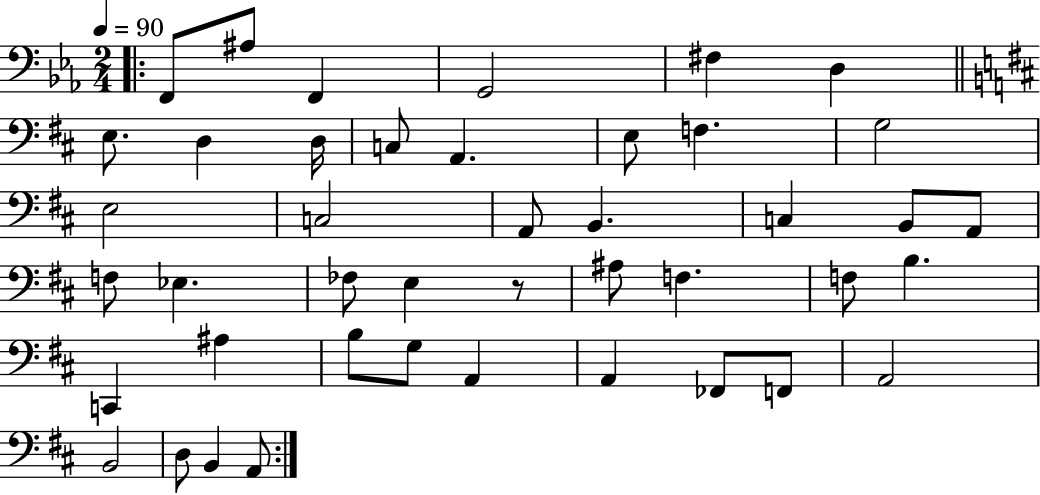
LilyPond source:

{
  \clef bass
  \numericTimeSignature
  \time 2/4
  \key ees \major
  \tempo 4 = 90
  \repeat volta 2 { \bar ".|:" f,8 ais8 f,4 | g,2 | fis4 d4 | \bar "||" \break \key d \major e8. d4 d16 | c8 a,4. | e8 f4. | g2 | \break e2 | c2 | a,8 b,4. | c4 b,8 a,8 | \break f8 ees4. | fes8 e4 r8 | ais8 f4. | f8 b4. | \break c,4 ais4 | b8 g8 a,4 | a,4 fes,8 f,8 | a,2 | \break b,2 | d8 b,4 a,8 | }
}